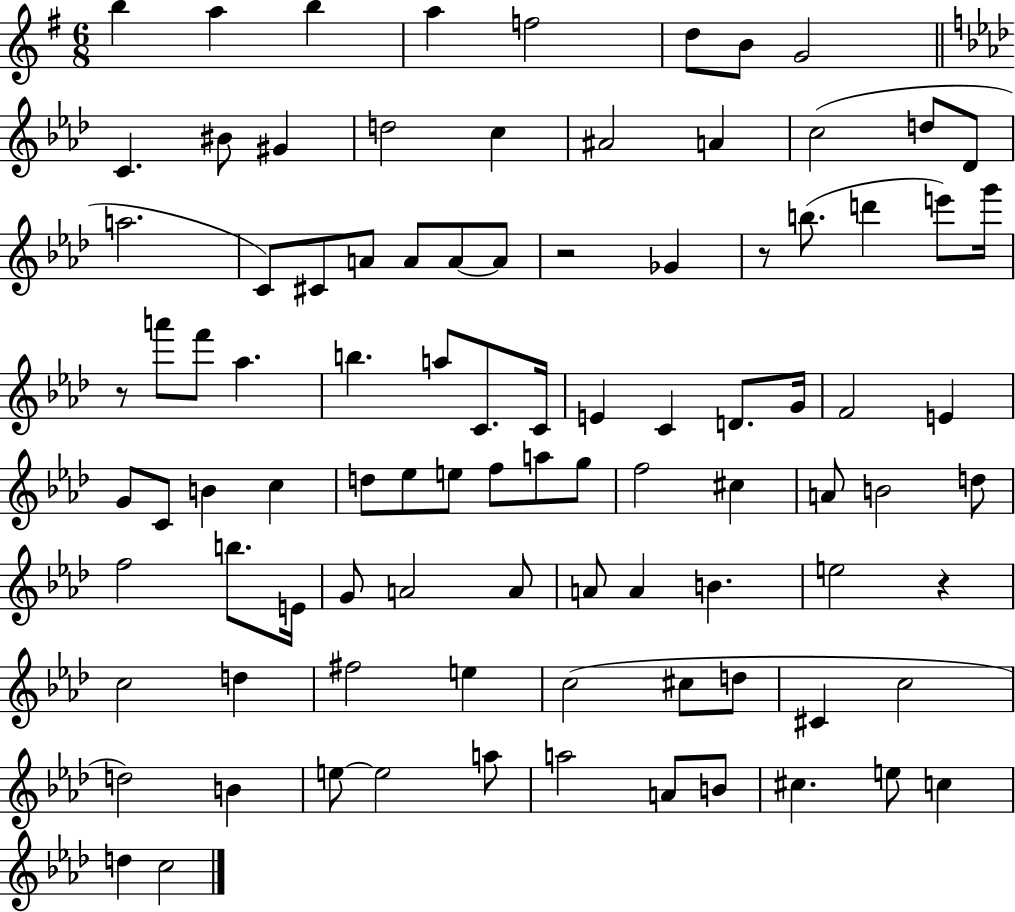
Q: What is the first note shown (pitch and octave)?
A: B5